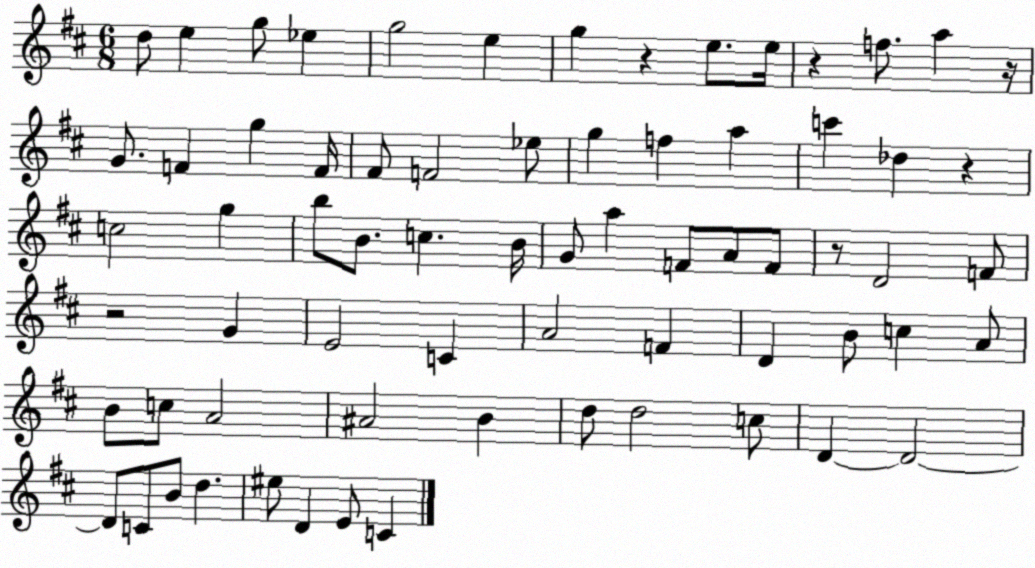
X:1
T:
M:6/8
L:1/8
K:D
d e2 g _e2 | g4 e2 | g2 z2 e3/2 e/2 | z2 =f3/2 a2 z/2 |
G3/2 =F2 g2 =F/2 | F =F4 _e | g2 =f2 a2 | =c'2 _d2 z2 |
=c4 g2 | b B3/2 =c3 B/2 | G a2 =F A =F | z D4 =F |
z4 G2 | E4 =C2 | A4 =F2 | D2 B =c2 A |
B =c A4 | ^A4 B2 | d d4 =c | D2- D4- |
D =C B d3 | ^e D2 =E =C2 |]